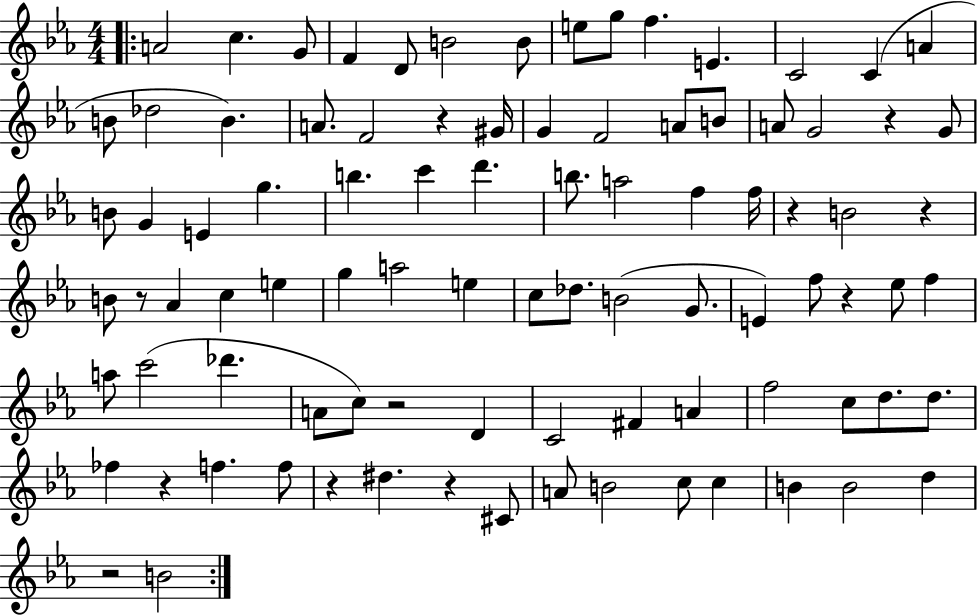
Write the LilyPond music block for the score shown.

{
  \clef treble
  \numericTimeSignature
  \time 4/4
  \key ees \major
  \repeat volta 2 { \bar ".|:" a'2 c''4. g'8 | f'4 d'8 b'2 b'8 | e''8 g''8 f''4. e'4. | c'2 c'4( a'4 | \break b'8 des''2 b'4.) | a'8. f'2 r4 gis'16 | g'4 f'2 a'8 b'8 | a'8 g'2 r4 g'8 | \break b'8 g'4 e'4 g''4. | b''4. c'''4 d'''4. | b''8. a''2 f''4 f''16 | r4 b'2 r4 | \break b'8 r8 aes'4 c''4 e''4 | g''4 a''2 e''4 | c''8 des''8. b'2( g'8. | e'4) f''8 r4 ees''8 f''4 | \break a''8 c'''2( des'''4. | a'8 c''8) r2 d'4 | c'2 fis'4 a'4 | f''2 c''8 d''8. d''8. | \break fes''4 r4 f''4. f''8 | r4 dis''4. r4 cis'8 | a'8 b'2 c''8 c''4 | b'4 b'2 d''4 | \break r2 b'2 | }
}